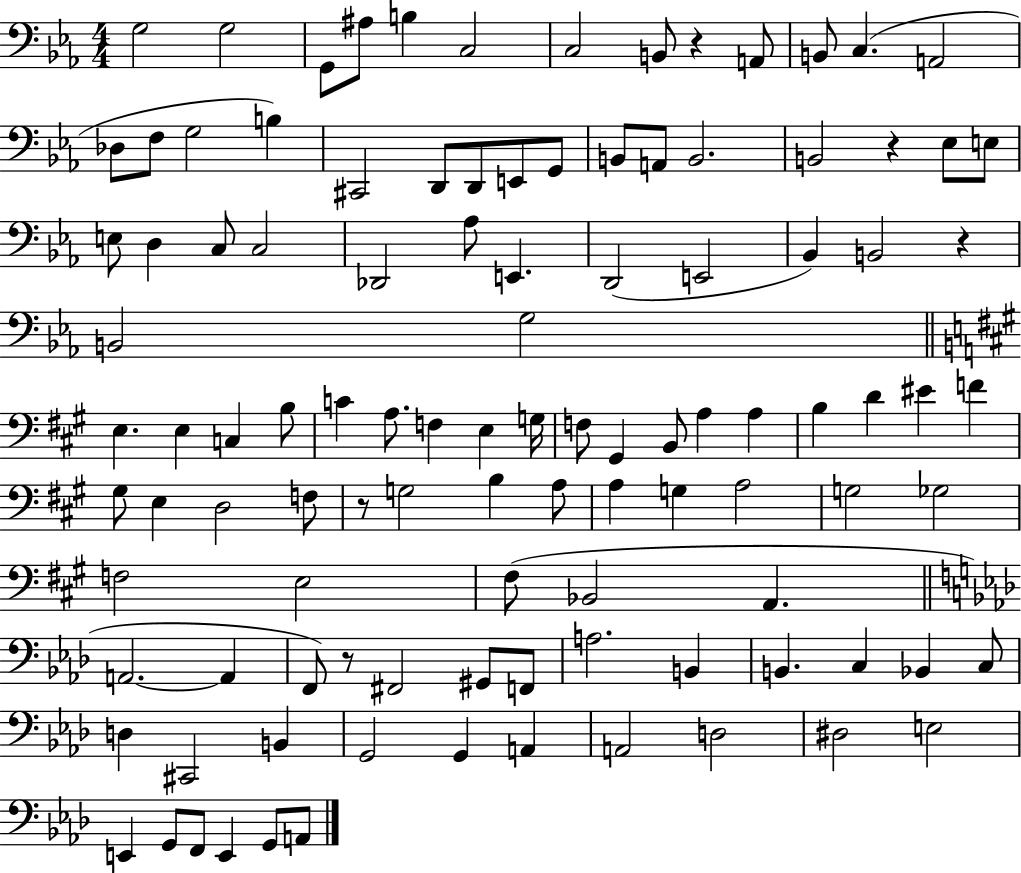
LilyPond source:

{
  \clef bass
  \numericTimeSignature
  \time 4/4
  \key ees \major
  g2 g2 | g,8 ais8 b4 c2 | c2 b,8 r4 a,8 | b,8 c4.( a,2 | \break des8 f8 g2 b4) | cis,2 d,8 d,8 e,8 g,8 | b,8 a,8 b,2. | b,2 r4 ees8 e8 | \break e8 d4 c8 c2 | des,2 aes8 e,4. | d,2( e,2 | bes,4) b,2 r4 | \break b,2 g2 | \bar "||" \break \key a \major e4. e4 c4 b8 | c'4 a8. f4 e4 g16 | f8 gis,4 b,8 a4 a4 | b4 d'4 eis'4 f'4 | \break gis8 e4 d2 f8 | r8 g2 b4 a8 | a4 g4 a2 | g2 ges2 | \break f2 e2 | fis8( bes,2 a,4. | \bar "||" \break \key f \minor a,2.~ a,4 | f,8) r8 fis,2 gis,8 f,8 | a2. b,4 | b,4. c4 bes,4 c8 | \break d4 cis,2 b,4 | g,2 g,4 a,4 | a,2 d2 | dis2 e2 | \break e,4 g,8 f,8 e,4 g,8 a,8 | \bar "|."
}